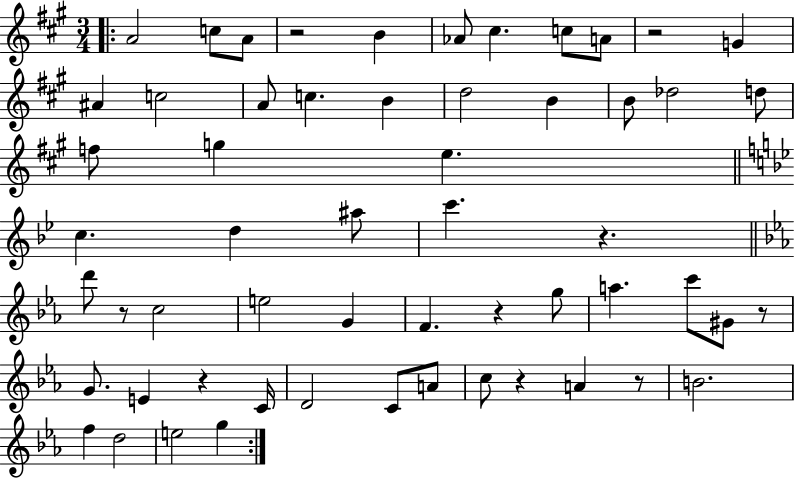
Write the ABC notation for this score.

X:1
T:
M:3/4
L:1/8
K:A
|: A4 =c A | z4 B2 | _A c3 =c =A | z4 =G2 |
^A2 =c4 | A =c3 B2 | d4 B2 | B _d4 =d |
=f =g2 e3 ||
K:Bb
c3 d2 ^a | c'3 z3 ||
K:Eb
d' z c4 | =e4 G2 | F3 z2 g | =a3 c' ^G z |
G3/2 =E2 z2 C/2 | D4 C =A | c z2 =A2 z | =B6 |
f2 d4 | =e4 g2 :|